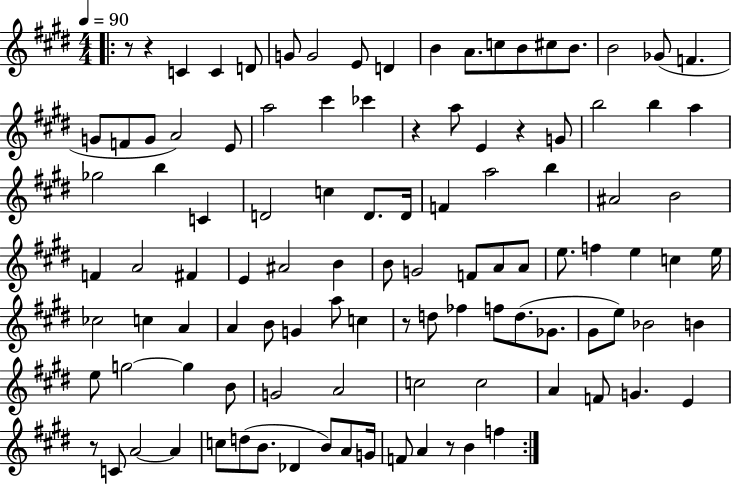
R/e R/q C4/q C4/q D4/e G4/e G4/h E4/e D4/q B4/q A4/e. C5/e B4/e C#5/e B4/e. B4/h Gb4/e F4/q. G4/e F4/e G4/e A4/h E4/e A5/h C#6/q Cb6/q R/q A5/e E4/q R/q G4/e B5/h B5/q A5/q Gb5/h B5/q C4/q D4/h C5/q D4/e. D4/s F4/q A5/h B5/q A#4/h B4/h F4/q A4/h F#4/q E4/q A#4/h B4/q B4/e G4/h F4/e A4/e A4/e E5/e. F5/q E5/q C5/q E5/s Cb5/h C5/q A4/q A4/q B4/e G4/q A5/e C5/q R/e D5/e Fb5/q F5/e D5/e. Gb4/e. G#4/e E5/e Bb4/h B4/q E5/e G5/h G5/q B4/e G4/h A4/h C5/h C5/h A4/q F4/e G4/q. E4/q R/e C4/e A4/h A4/q C5/e D5/e B4/e. Db4/q B4/e A4/e G4/s F4/e A4/q R/e B4/q F5/q